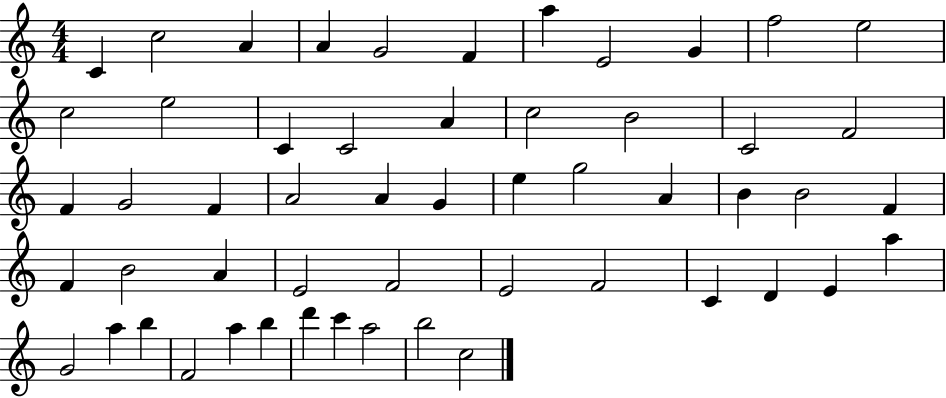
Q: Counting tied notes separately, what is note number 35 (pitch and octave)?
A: A4